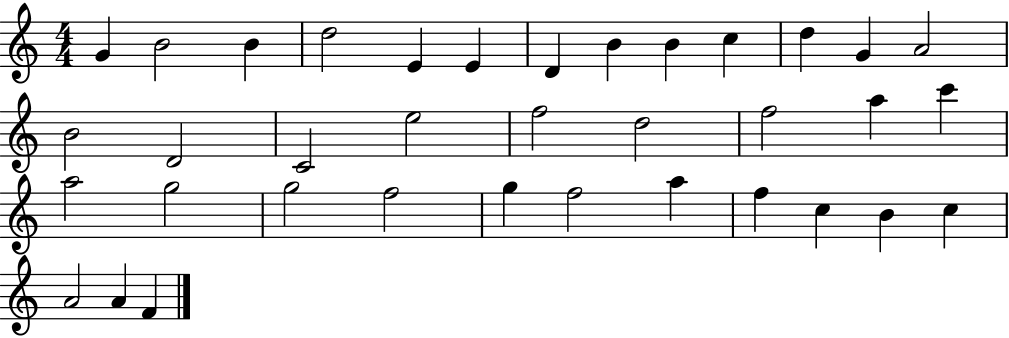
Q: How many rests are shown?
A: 0